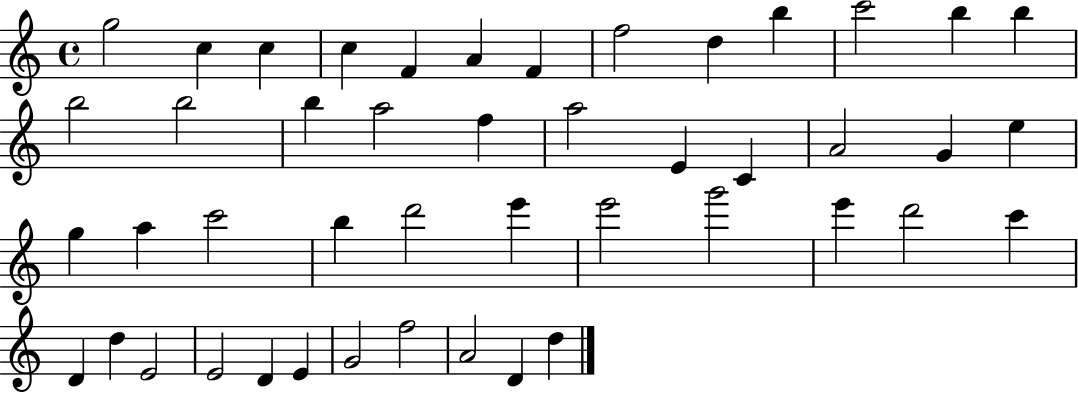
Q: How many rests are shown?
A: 0